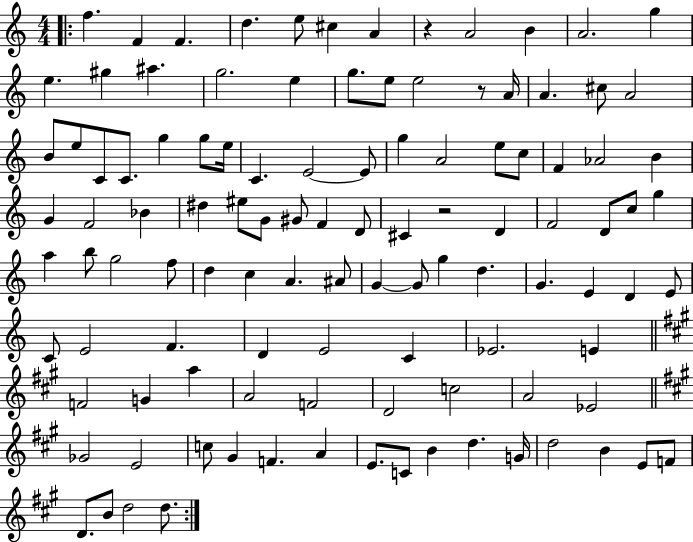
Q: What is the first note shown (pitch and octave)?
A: F5